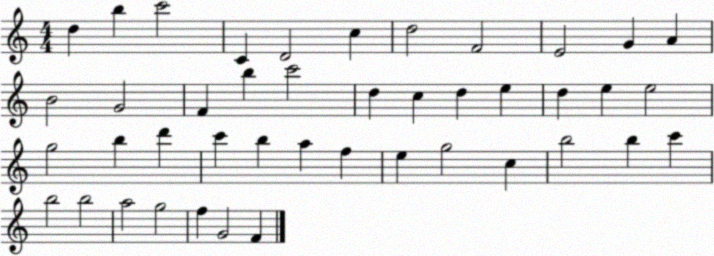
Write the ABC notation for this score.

X:1
T:
M:4/4
L:1/8
K:C
d2 b2 c'4 | C2 D4 c2 | d4 F4 | E4 G2 A2 |
B4 G4 | F2 b2 c'4 | d2 c2 d2 e2 | d2 e2 e4 |
g4 b2 d'2 | c'2 b2 a2 f2 | e2 g4 c2 | b4 b2 c'2 |
b4 b4 | a4 g4 | f2 G4 F2 |]